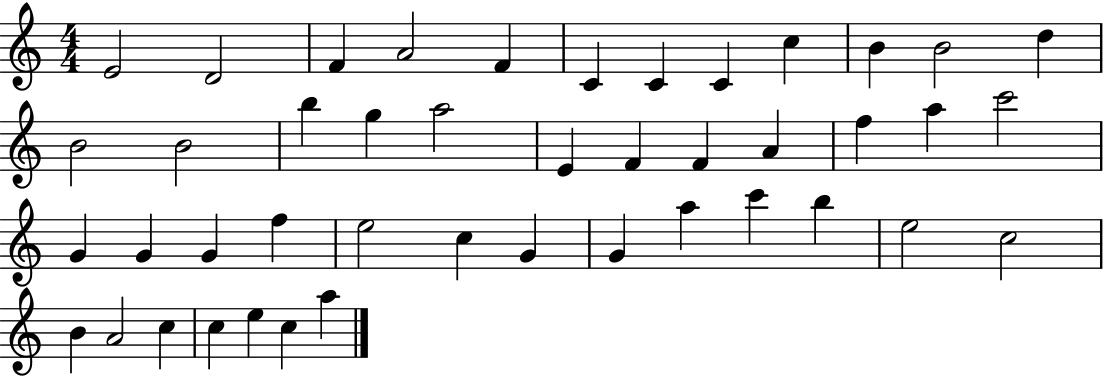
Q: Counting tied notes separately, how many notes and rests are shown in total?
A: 44